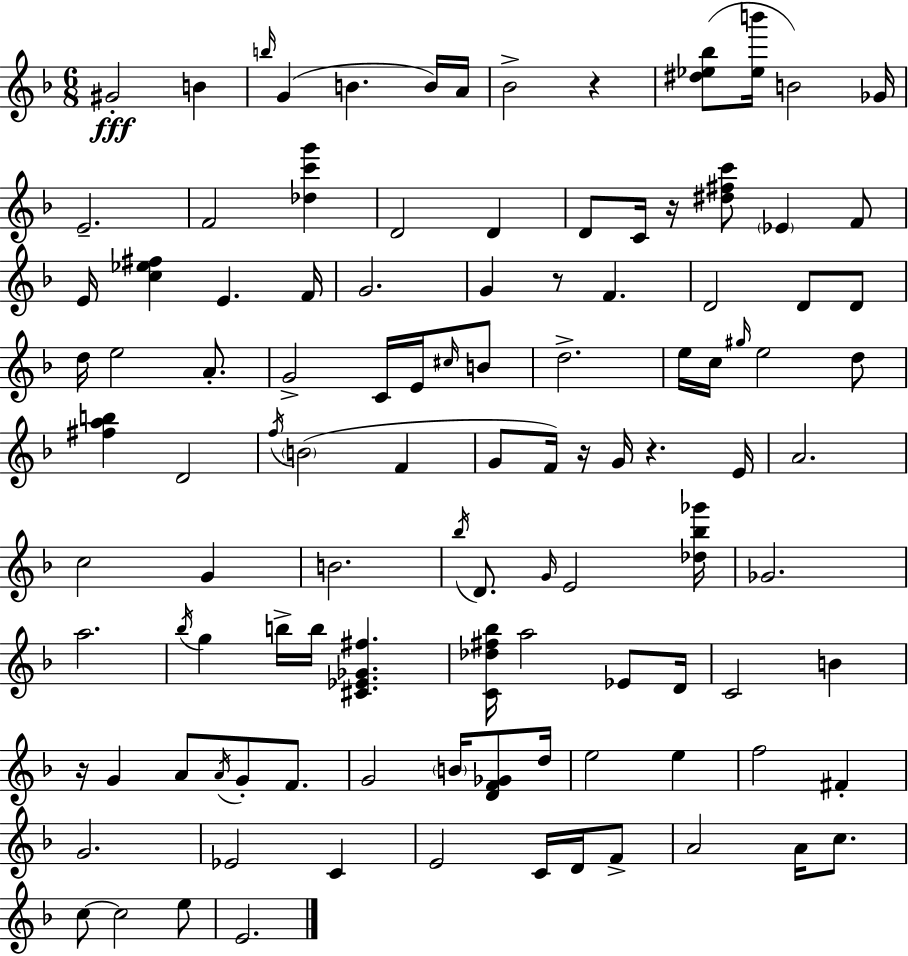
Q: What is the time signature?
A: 6/8